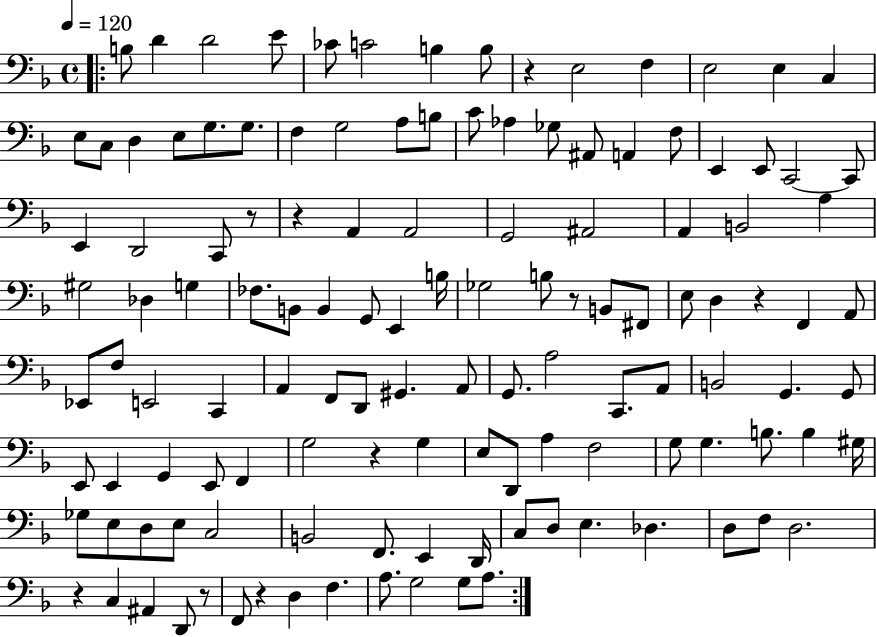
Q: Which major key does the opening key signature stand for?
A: F major